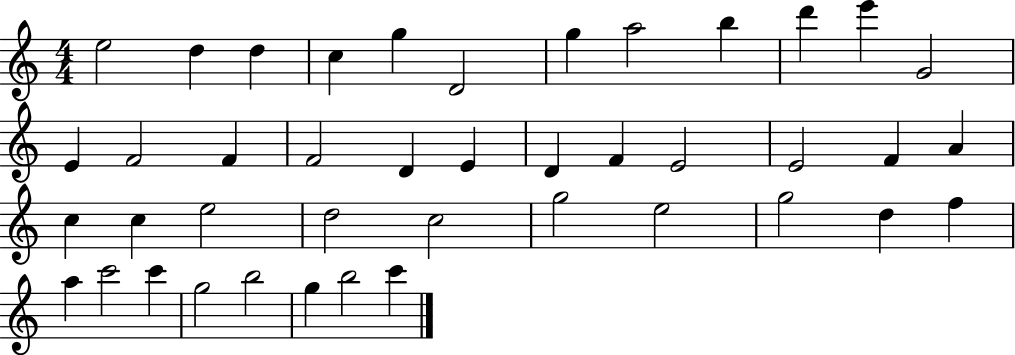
X:1
T:
M:4/4
L:1/8
K:C
e4 d2 d2 | c2 g2 D4 | g2 a4 b2 | d'2 e'2 G4 |
E2 F4 F2 | F4 D2 E2 | D2 F2 E4 | E4 F2 A2 |
c2 c2 e4 | d4 c4 | g4 e4 | g4 d2 f2 |
a2 c'4 c'2 | g4 b4 | g2 b4 c'2 |]